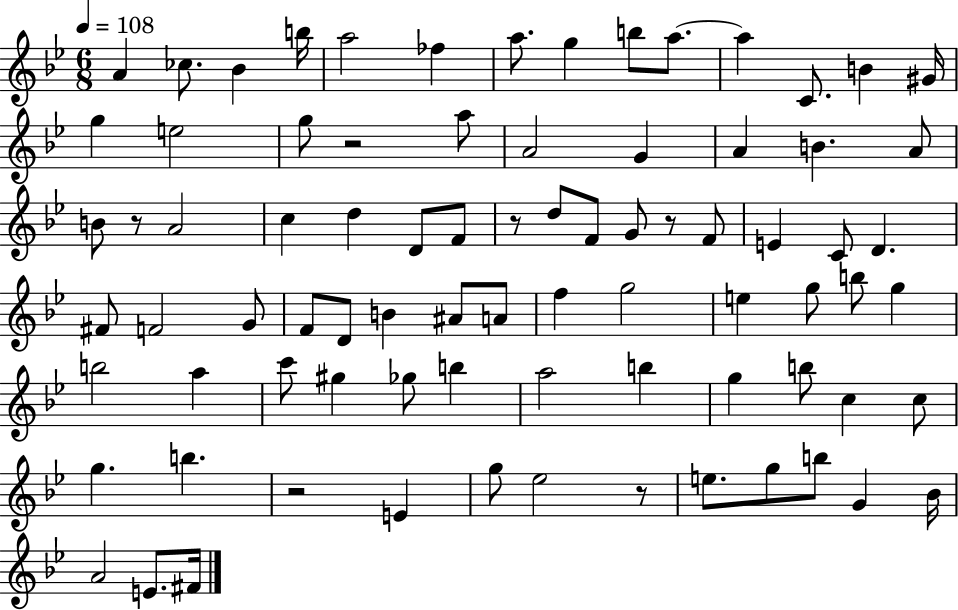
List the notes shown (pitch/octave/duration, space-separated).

A4/q Cb5/e. Bb4/q B5/s A5/h Fb5/q A5/e. G5/q B5/e A5/e. A5/q C4/e. B4/q G#4/s G5/q E5/h G5/e R/h A5/e A4/h G4/q A4/q B4/q. A4/e B4/e R/e A4/h C5/q D5/q D4/e F4/e R/e D5/e F4/e G4/e R/e F4/e E4/q C4/e D4/q. F#4/e F4/h G4/e F4/e D4/e B4/q A#4/e A4/e F5/q G5/h E5/q G5/e B5/e G5/q B5/h A5/q C6/e G#5/q Gb5/e B5/q A5/h B5/q G5/q B5/e C5/q C5/e G5/q. B5/q. R/h E4/q G5/e Eb5/h R/e E5/e. G5/e B5/e G4/q Bb4/s A4/h E4/e. F#4/s